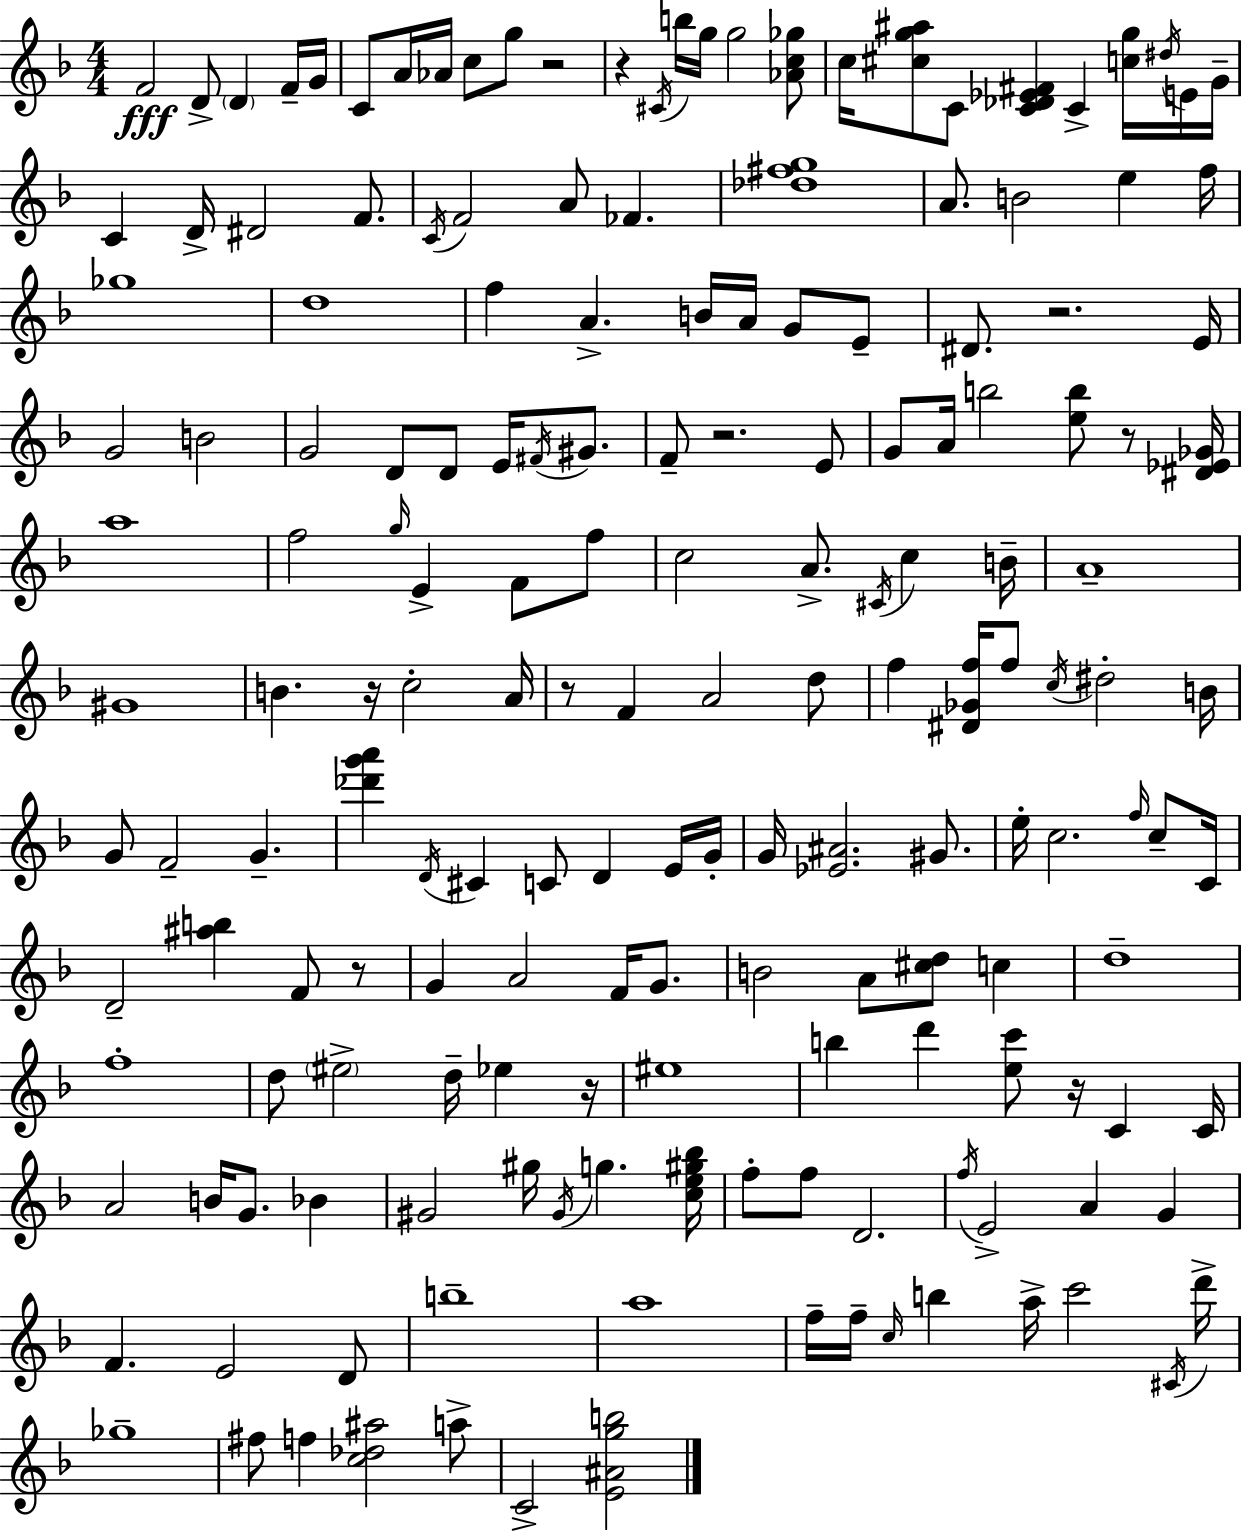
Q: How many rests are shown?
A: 10